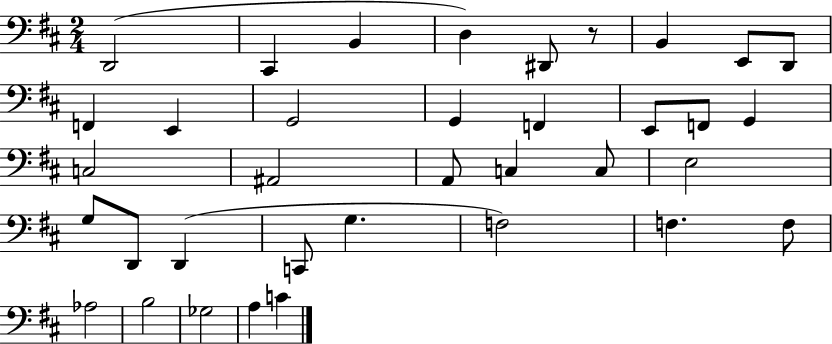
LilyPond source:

{
  \clef bass
  \numericTimeSignature
  \time 2/4
  \key d \major
  d,2( | cis,4 b,4 | d4) dis,8 r8 | b,4 e,8 d,8 | \break f,4 e,4 | g,2 | g,4 f,4 | e,8 f,8 g,4 | \break c2 | ais,2 | a,8 c4 c8 | e2 | \break g8 d,8 d,4( | c,8 g4. | f2) | f4. f8 | \break aes2 | b2 | ges2 | a4 c'4 | \break \bar "|."
}